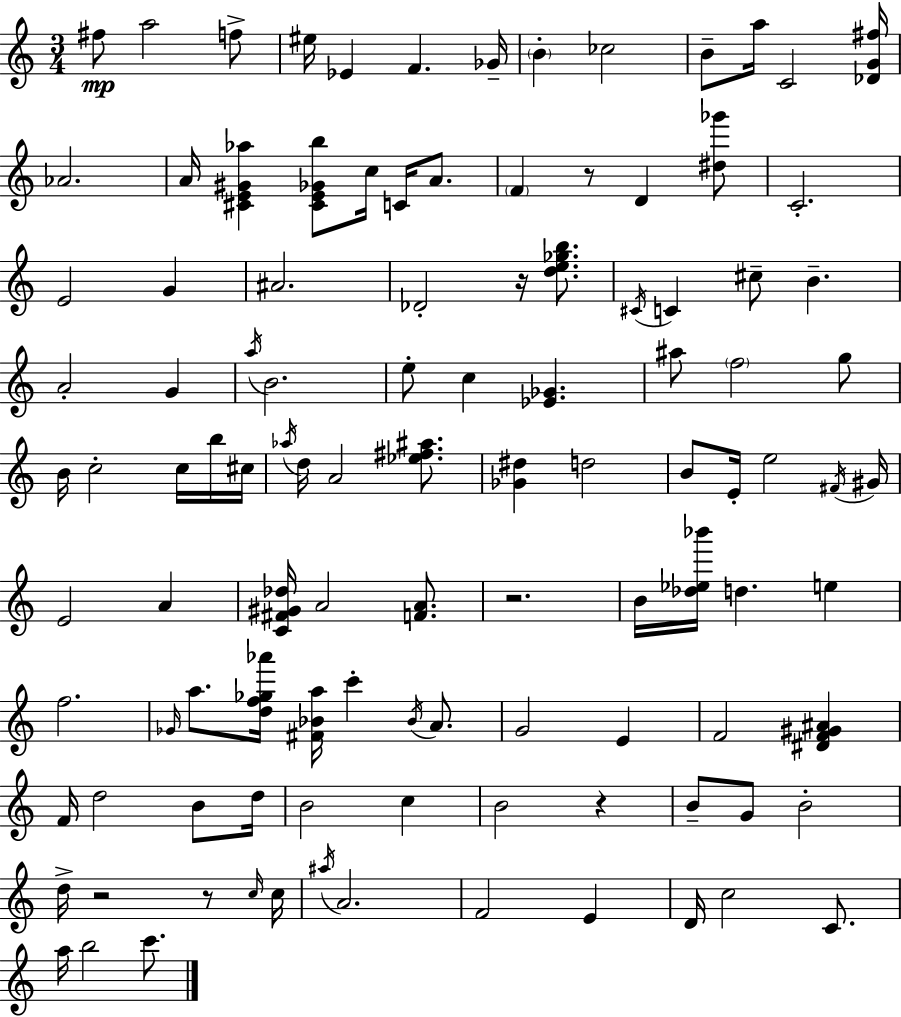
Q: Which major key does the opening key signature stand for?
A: C major